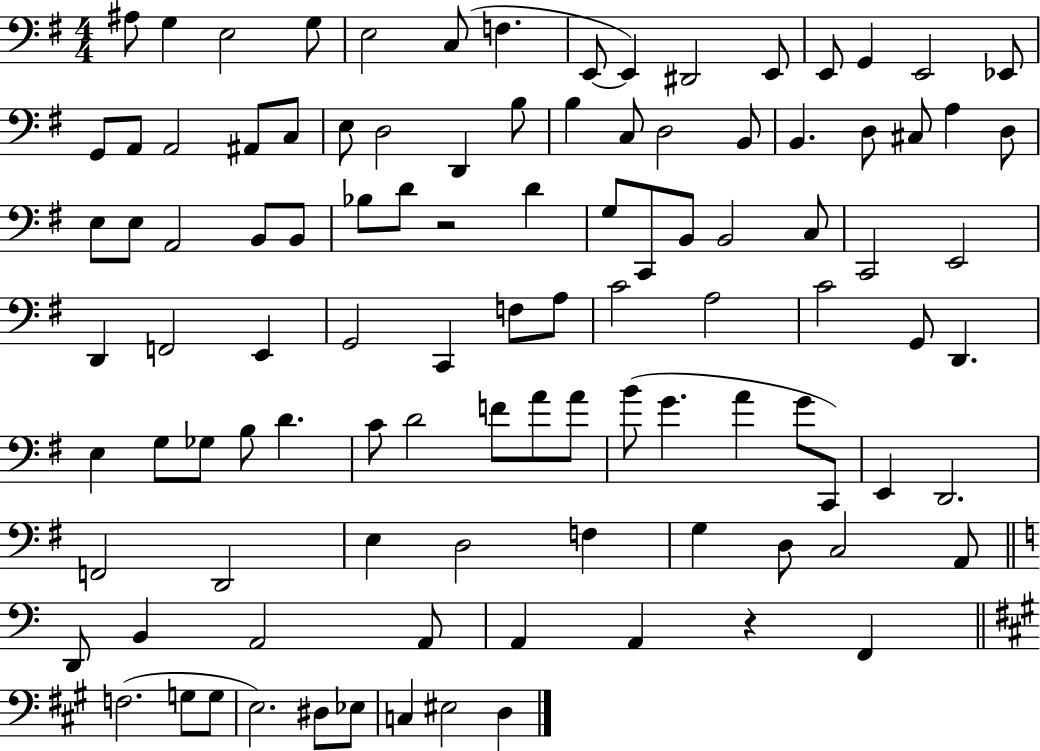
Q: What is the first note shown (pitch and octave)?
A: A#3